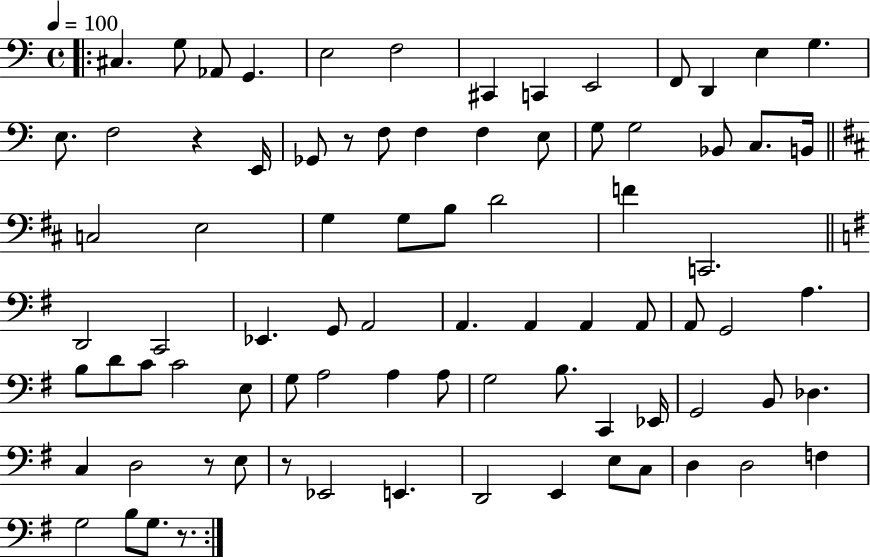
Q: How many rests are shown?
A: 5